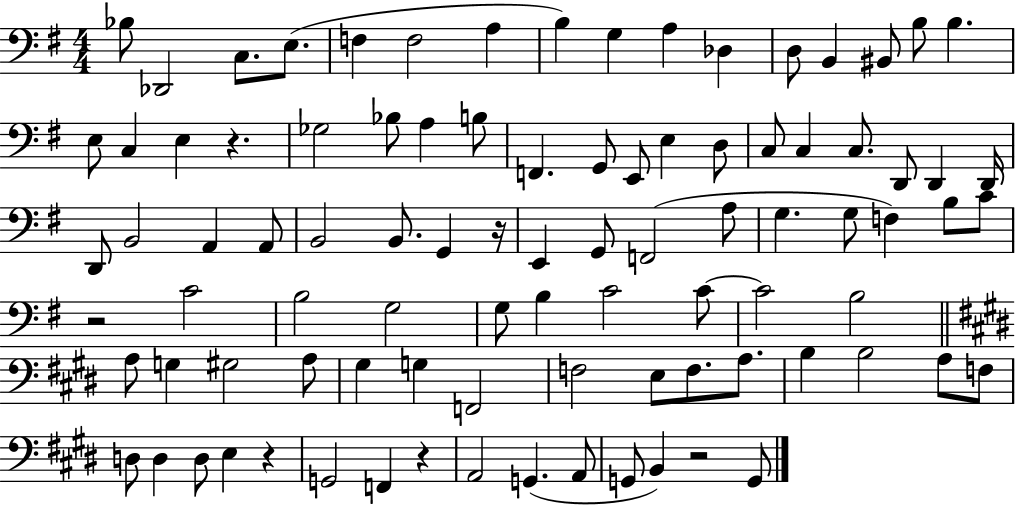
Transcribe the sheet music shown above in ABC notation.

X:1
T:
M:4/4
L:1/8
K:G clef=bass
_B, _D,,4 C,3/2 (E,3/2 | =F,2 =F,4 A,2 | B,2) G,2 A,2 _D,2 | D, B,,2 ^B,, =B, =B,3 |
E, C,2 E,2 z3 | _G,4 _B, A,2 =B, | =F,,3 G,, E,, E,2 D, | C, C,2 C,3/2 D,, D,,2 D,,/2 |
D,, B,,4 A,,2 A,, | B,,4 B,,3/2 G,,2 z/2 | E,,2 G,, (=F,,4 A, | G,3 G, =F,2) B, C |
z4 C4 | B,4 G,4 | G, B,2 C4 C- | C4 B,4 ||
K:E clef=bass
A, =G,2 ^G,4 A, | G,2 =G,2 =F,,4 | =F,4 E, =F,3/2 A,3/2 | B,2 B,4 A, =F, |
=D, =D,2 =D, E,2 z2 | =G,,4 =F,,2 z2 | A,,4 (=G,,3 A,, | =G,, B,,2) z4 =G,, |]